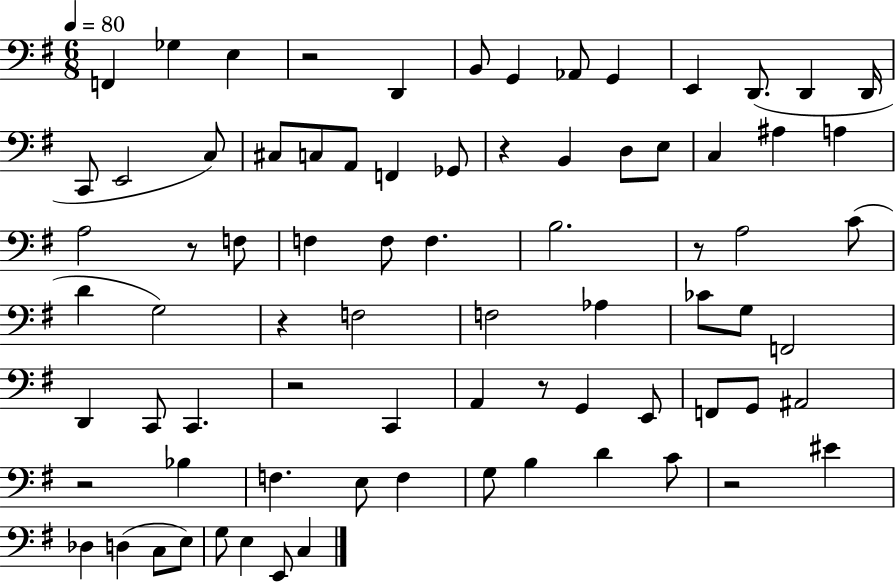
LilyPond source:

{
  \clef bass
  \numericTimeSignature
  \time 6/8
  \key g \major
  \tempo 4 = 80
  f,4 ges4 e4 | r2 d,4 | b,8 g,4 aes,8 g,4 | e,4 d,8.( d,4 d,16 | \break c,8 e,2 c8) | cis8 c8 a,8 f,4 ges,8 | r4 b,4 d8 e8 | c4 ais4 a4 | \break a2 r8 f8 | f4 f8 f4. | b2. | r8 a2 c'8( | \break d'4 g2) | r4 f2 | f2 aes4 | ces'8 g8 f,2 | \break d,4 c,8 c,4. | r2 c,4 | a,4 r8 g,4 e,8 | f,8 g,8 ais,2 | \break r2 bes4 | f4. e8 f4 | g8 b4 d'4 c'8 | r2 eis'4 | \break des4 d4( c8 e8) | g8 e4 e,8 c4 | \bar "|."
}